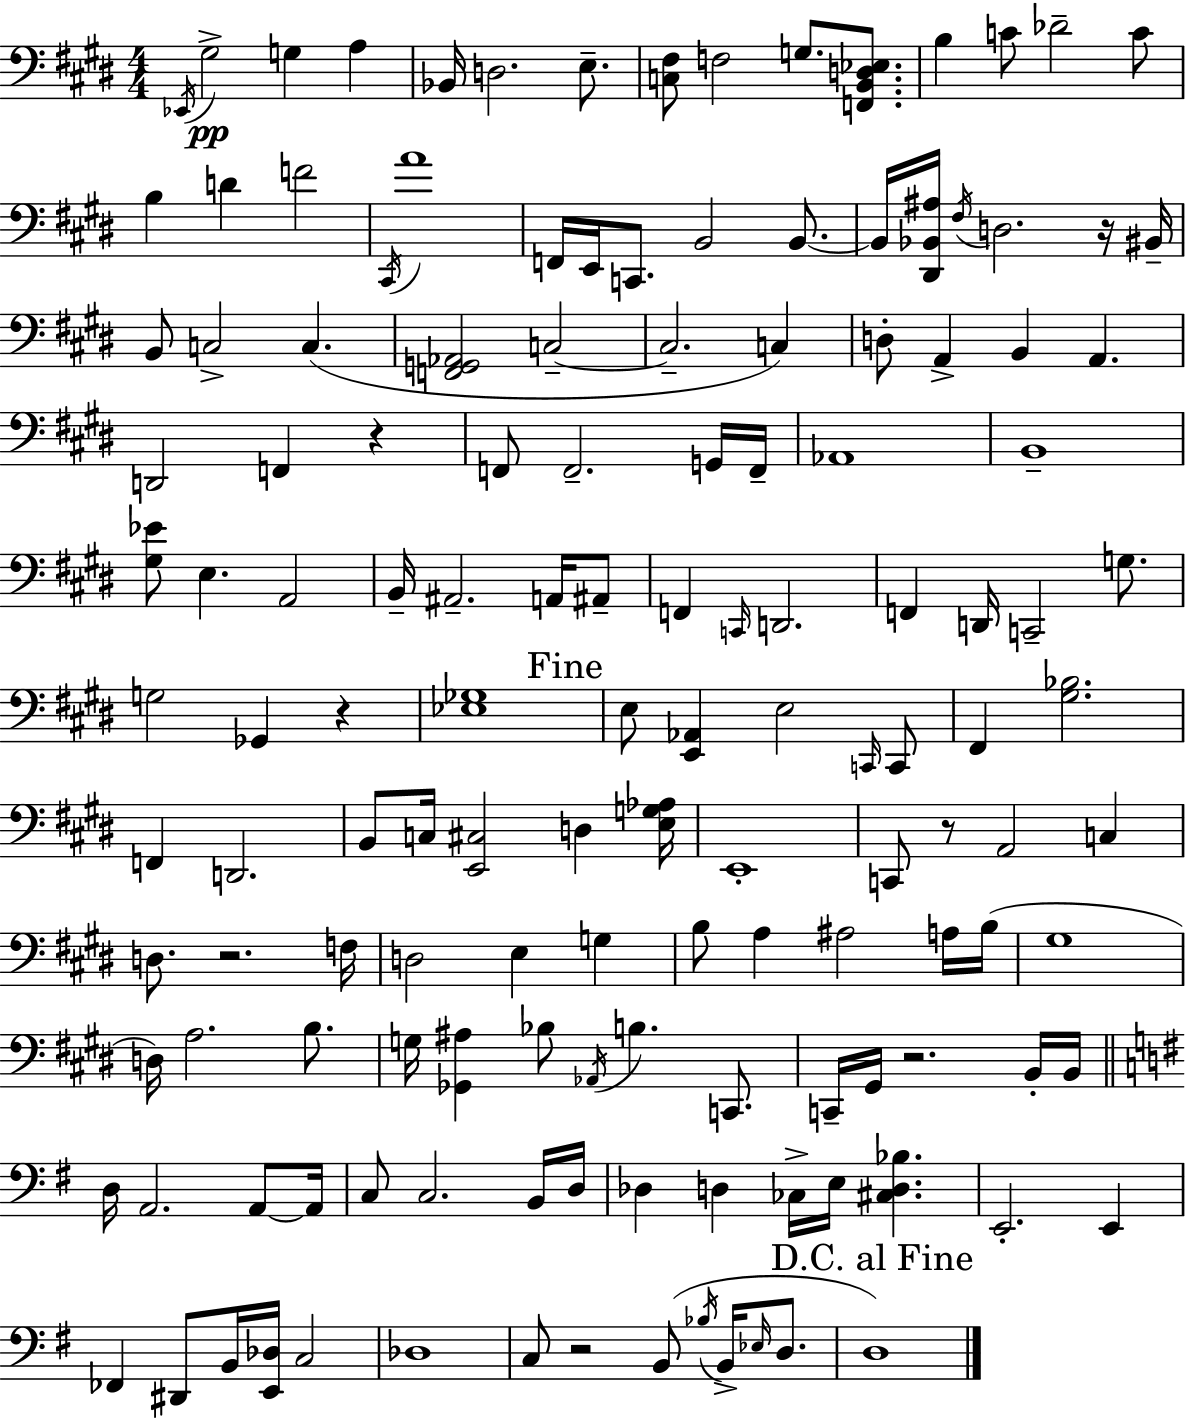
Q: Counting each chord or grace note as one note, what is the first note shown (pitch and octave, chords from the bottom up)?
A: Eb2